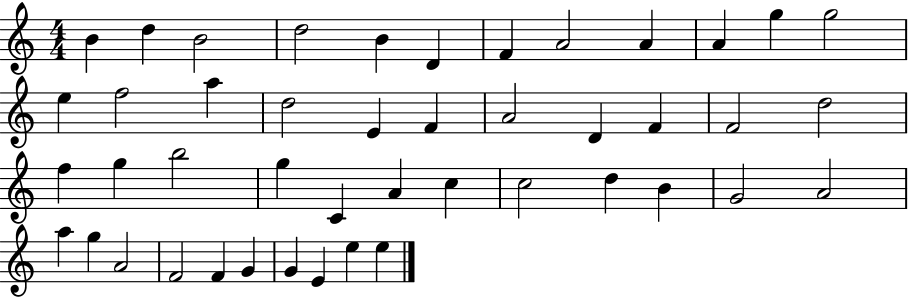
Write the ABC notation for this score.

X:1
T:
M:4/4
L:1/8
K:C
B2 d2 B4 | d4 B2 D2 | F2 A4 A2 | A2 g2 g4 |
e2 f4 a2 | d4 E2 F2 | A4 D2 F2 | F4 d4 |
f2 g2 b4 | g2 C2 A2 c2 | c4 d2 B2 | G4 A4 |
a2 g2 A4 | F4 F2 G2 | G2 E2 e2 e2 |]